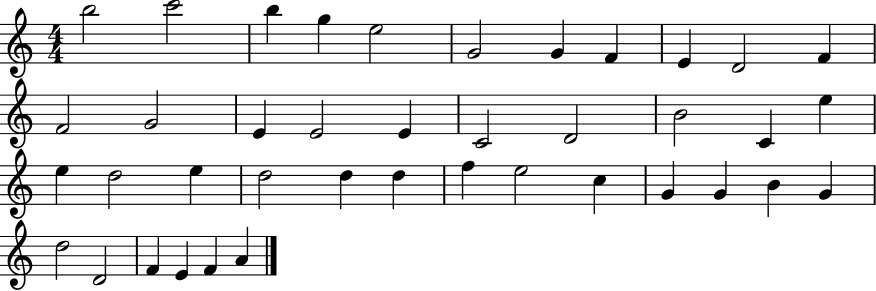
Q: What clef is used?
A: treble